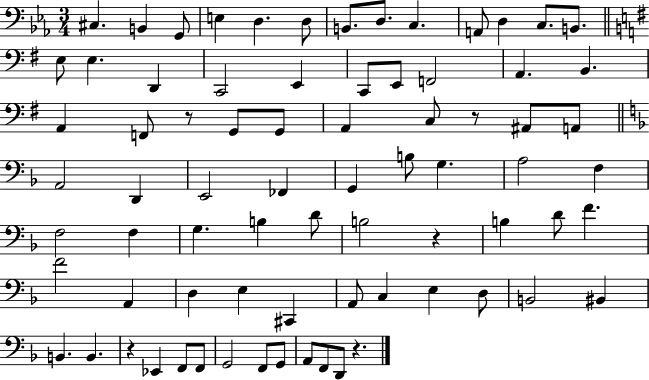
C#3/q. B2/q G2/e E3/q D3/q. D3/e B2/e. D3/e. C3/q. A2/e D3/q C3/e. B2/e. E3/e E3/q. D2/q C2/h E2/q C2/e E2/e F2/h A2/q. B2/q. A2/q F2/e R/e G2/e G2/e A2/q C3/e R/e A#2/e A2/e A2/h D2/q E2/h Fb2/q G2/q B3/e G3/q. A3/h F3/q F3/h F3/q G3/q. B3/q D4/e B3/h R/q B3/q D4/e F4/q. F4/h A2/q D3/q E3/q C#2/q A2/e C3/q E3/q D3/e B2/h B#2/q B2/q. B2/q. R/q Eb2/q F2/e F2/e G2/h F2/e G2/e A2/e F2/e D2/e R/q.